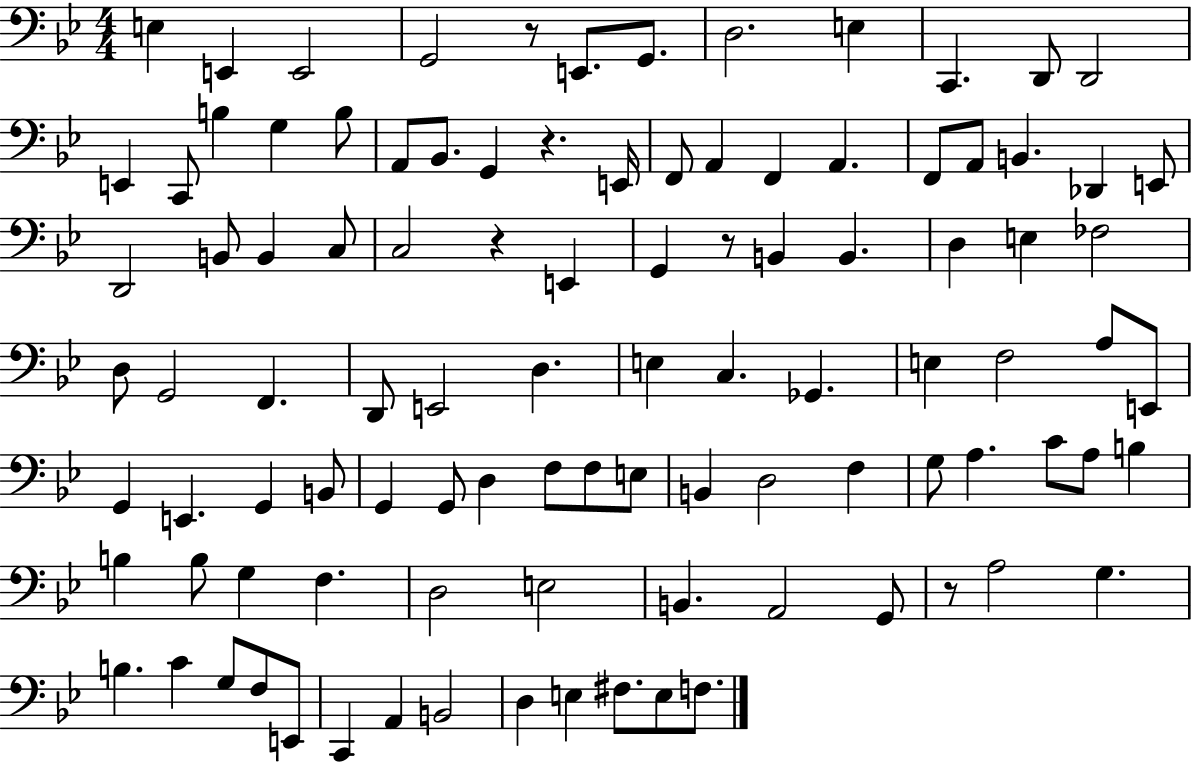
{
  \clef bass
  \numericTimeSignature
  \time 4/4
  \key bes \major
  e4 e,4 e,2 | g,2 r8 e,8. g,8. | d2. e4 | c,4. d,8 d,2 | \break e,4 c,8 b4 g4 b8 | a,8 bes,8. g,4 r4. e,16 | f,8 a,4 f,4 a,4. | f,8 a,8 b,4. des,4 e,8 | \break d,2 b,8 b,4 c8 | c2 r4 e,4 | g,4 r8 b,4 b,4. | d4 e4 fes2 | \break d8 g,2 f,4. | d,8 e,2 d4. | e4 c4. ges,4. | e4 f2 a8 e,8 | \break g,4 e,4. g,4 b,8 | g,4 g,8 d4 f8 f8 e8 | b,4 d2 f4 | g8 a4. c'8 a8 b4 | \break b4 b8 g4 f4. | d2 e2 | b,4. a,2 g,8 | r8 a2 g4. | \break b4. c'4 g8 f8 e,8 | c,4 a,4 b,2 | d4 e4 fis8. e8 f8. | \bar "|."
}